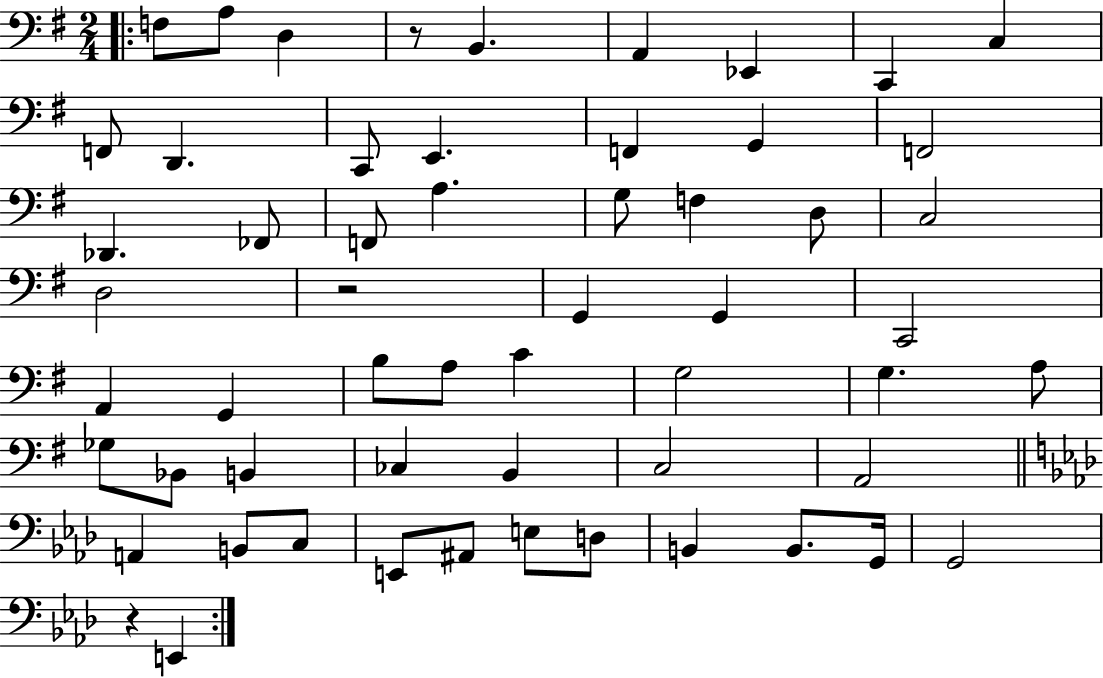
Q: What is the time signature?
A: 2/4